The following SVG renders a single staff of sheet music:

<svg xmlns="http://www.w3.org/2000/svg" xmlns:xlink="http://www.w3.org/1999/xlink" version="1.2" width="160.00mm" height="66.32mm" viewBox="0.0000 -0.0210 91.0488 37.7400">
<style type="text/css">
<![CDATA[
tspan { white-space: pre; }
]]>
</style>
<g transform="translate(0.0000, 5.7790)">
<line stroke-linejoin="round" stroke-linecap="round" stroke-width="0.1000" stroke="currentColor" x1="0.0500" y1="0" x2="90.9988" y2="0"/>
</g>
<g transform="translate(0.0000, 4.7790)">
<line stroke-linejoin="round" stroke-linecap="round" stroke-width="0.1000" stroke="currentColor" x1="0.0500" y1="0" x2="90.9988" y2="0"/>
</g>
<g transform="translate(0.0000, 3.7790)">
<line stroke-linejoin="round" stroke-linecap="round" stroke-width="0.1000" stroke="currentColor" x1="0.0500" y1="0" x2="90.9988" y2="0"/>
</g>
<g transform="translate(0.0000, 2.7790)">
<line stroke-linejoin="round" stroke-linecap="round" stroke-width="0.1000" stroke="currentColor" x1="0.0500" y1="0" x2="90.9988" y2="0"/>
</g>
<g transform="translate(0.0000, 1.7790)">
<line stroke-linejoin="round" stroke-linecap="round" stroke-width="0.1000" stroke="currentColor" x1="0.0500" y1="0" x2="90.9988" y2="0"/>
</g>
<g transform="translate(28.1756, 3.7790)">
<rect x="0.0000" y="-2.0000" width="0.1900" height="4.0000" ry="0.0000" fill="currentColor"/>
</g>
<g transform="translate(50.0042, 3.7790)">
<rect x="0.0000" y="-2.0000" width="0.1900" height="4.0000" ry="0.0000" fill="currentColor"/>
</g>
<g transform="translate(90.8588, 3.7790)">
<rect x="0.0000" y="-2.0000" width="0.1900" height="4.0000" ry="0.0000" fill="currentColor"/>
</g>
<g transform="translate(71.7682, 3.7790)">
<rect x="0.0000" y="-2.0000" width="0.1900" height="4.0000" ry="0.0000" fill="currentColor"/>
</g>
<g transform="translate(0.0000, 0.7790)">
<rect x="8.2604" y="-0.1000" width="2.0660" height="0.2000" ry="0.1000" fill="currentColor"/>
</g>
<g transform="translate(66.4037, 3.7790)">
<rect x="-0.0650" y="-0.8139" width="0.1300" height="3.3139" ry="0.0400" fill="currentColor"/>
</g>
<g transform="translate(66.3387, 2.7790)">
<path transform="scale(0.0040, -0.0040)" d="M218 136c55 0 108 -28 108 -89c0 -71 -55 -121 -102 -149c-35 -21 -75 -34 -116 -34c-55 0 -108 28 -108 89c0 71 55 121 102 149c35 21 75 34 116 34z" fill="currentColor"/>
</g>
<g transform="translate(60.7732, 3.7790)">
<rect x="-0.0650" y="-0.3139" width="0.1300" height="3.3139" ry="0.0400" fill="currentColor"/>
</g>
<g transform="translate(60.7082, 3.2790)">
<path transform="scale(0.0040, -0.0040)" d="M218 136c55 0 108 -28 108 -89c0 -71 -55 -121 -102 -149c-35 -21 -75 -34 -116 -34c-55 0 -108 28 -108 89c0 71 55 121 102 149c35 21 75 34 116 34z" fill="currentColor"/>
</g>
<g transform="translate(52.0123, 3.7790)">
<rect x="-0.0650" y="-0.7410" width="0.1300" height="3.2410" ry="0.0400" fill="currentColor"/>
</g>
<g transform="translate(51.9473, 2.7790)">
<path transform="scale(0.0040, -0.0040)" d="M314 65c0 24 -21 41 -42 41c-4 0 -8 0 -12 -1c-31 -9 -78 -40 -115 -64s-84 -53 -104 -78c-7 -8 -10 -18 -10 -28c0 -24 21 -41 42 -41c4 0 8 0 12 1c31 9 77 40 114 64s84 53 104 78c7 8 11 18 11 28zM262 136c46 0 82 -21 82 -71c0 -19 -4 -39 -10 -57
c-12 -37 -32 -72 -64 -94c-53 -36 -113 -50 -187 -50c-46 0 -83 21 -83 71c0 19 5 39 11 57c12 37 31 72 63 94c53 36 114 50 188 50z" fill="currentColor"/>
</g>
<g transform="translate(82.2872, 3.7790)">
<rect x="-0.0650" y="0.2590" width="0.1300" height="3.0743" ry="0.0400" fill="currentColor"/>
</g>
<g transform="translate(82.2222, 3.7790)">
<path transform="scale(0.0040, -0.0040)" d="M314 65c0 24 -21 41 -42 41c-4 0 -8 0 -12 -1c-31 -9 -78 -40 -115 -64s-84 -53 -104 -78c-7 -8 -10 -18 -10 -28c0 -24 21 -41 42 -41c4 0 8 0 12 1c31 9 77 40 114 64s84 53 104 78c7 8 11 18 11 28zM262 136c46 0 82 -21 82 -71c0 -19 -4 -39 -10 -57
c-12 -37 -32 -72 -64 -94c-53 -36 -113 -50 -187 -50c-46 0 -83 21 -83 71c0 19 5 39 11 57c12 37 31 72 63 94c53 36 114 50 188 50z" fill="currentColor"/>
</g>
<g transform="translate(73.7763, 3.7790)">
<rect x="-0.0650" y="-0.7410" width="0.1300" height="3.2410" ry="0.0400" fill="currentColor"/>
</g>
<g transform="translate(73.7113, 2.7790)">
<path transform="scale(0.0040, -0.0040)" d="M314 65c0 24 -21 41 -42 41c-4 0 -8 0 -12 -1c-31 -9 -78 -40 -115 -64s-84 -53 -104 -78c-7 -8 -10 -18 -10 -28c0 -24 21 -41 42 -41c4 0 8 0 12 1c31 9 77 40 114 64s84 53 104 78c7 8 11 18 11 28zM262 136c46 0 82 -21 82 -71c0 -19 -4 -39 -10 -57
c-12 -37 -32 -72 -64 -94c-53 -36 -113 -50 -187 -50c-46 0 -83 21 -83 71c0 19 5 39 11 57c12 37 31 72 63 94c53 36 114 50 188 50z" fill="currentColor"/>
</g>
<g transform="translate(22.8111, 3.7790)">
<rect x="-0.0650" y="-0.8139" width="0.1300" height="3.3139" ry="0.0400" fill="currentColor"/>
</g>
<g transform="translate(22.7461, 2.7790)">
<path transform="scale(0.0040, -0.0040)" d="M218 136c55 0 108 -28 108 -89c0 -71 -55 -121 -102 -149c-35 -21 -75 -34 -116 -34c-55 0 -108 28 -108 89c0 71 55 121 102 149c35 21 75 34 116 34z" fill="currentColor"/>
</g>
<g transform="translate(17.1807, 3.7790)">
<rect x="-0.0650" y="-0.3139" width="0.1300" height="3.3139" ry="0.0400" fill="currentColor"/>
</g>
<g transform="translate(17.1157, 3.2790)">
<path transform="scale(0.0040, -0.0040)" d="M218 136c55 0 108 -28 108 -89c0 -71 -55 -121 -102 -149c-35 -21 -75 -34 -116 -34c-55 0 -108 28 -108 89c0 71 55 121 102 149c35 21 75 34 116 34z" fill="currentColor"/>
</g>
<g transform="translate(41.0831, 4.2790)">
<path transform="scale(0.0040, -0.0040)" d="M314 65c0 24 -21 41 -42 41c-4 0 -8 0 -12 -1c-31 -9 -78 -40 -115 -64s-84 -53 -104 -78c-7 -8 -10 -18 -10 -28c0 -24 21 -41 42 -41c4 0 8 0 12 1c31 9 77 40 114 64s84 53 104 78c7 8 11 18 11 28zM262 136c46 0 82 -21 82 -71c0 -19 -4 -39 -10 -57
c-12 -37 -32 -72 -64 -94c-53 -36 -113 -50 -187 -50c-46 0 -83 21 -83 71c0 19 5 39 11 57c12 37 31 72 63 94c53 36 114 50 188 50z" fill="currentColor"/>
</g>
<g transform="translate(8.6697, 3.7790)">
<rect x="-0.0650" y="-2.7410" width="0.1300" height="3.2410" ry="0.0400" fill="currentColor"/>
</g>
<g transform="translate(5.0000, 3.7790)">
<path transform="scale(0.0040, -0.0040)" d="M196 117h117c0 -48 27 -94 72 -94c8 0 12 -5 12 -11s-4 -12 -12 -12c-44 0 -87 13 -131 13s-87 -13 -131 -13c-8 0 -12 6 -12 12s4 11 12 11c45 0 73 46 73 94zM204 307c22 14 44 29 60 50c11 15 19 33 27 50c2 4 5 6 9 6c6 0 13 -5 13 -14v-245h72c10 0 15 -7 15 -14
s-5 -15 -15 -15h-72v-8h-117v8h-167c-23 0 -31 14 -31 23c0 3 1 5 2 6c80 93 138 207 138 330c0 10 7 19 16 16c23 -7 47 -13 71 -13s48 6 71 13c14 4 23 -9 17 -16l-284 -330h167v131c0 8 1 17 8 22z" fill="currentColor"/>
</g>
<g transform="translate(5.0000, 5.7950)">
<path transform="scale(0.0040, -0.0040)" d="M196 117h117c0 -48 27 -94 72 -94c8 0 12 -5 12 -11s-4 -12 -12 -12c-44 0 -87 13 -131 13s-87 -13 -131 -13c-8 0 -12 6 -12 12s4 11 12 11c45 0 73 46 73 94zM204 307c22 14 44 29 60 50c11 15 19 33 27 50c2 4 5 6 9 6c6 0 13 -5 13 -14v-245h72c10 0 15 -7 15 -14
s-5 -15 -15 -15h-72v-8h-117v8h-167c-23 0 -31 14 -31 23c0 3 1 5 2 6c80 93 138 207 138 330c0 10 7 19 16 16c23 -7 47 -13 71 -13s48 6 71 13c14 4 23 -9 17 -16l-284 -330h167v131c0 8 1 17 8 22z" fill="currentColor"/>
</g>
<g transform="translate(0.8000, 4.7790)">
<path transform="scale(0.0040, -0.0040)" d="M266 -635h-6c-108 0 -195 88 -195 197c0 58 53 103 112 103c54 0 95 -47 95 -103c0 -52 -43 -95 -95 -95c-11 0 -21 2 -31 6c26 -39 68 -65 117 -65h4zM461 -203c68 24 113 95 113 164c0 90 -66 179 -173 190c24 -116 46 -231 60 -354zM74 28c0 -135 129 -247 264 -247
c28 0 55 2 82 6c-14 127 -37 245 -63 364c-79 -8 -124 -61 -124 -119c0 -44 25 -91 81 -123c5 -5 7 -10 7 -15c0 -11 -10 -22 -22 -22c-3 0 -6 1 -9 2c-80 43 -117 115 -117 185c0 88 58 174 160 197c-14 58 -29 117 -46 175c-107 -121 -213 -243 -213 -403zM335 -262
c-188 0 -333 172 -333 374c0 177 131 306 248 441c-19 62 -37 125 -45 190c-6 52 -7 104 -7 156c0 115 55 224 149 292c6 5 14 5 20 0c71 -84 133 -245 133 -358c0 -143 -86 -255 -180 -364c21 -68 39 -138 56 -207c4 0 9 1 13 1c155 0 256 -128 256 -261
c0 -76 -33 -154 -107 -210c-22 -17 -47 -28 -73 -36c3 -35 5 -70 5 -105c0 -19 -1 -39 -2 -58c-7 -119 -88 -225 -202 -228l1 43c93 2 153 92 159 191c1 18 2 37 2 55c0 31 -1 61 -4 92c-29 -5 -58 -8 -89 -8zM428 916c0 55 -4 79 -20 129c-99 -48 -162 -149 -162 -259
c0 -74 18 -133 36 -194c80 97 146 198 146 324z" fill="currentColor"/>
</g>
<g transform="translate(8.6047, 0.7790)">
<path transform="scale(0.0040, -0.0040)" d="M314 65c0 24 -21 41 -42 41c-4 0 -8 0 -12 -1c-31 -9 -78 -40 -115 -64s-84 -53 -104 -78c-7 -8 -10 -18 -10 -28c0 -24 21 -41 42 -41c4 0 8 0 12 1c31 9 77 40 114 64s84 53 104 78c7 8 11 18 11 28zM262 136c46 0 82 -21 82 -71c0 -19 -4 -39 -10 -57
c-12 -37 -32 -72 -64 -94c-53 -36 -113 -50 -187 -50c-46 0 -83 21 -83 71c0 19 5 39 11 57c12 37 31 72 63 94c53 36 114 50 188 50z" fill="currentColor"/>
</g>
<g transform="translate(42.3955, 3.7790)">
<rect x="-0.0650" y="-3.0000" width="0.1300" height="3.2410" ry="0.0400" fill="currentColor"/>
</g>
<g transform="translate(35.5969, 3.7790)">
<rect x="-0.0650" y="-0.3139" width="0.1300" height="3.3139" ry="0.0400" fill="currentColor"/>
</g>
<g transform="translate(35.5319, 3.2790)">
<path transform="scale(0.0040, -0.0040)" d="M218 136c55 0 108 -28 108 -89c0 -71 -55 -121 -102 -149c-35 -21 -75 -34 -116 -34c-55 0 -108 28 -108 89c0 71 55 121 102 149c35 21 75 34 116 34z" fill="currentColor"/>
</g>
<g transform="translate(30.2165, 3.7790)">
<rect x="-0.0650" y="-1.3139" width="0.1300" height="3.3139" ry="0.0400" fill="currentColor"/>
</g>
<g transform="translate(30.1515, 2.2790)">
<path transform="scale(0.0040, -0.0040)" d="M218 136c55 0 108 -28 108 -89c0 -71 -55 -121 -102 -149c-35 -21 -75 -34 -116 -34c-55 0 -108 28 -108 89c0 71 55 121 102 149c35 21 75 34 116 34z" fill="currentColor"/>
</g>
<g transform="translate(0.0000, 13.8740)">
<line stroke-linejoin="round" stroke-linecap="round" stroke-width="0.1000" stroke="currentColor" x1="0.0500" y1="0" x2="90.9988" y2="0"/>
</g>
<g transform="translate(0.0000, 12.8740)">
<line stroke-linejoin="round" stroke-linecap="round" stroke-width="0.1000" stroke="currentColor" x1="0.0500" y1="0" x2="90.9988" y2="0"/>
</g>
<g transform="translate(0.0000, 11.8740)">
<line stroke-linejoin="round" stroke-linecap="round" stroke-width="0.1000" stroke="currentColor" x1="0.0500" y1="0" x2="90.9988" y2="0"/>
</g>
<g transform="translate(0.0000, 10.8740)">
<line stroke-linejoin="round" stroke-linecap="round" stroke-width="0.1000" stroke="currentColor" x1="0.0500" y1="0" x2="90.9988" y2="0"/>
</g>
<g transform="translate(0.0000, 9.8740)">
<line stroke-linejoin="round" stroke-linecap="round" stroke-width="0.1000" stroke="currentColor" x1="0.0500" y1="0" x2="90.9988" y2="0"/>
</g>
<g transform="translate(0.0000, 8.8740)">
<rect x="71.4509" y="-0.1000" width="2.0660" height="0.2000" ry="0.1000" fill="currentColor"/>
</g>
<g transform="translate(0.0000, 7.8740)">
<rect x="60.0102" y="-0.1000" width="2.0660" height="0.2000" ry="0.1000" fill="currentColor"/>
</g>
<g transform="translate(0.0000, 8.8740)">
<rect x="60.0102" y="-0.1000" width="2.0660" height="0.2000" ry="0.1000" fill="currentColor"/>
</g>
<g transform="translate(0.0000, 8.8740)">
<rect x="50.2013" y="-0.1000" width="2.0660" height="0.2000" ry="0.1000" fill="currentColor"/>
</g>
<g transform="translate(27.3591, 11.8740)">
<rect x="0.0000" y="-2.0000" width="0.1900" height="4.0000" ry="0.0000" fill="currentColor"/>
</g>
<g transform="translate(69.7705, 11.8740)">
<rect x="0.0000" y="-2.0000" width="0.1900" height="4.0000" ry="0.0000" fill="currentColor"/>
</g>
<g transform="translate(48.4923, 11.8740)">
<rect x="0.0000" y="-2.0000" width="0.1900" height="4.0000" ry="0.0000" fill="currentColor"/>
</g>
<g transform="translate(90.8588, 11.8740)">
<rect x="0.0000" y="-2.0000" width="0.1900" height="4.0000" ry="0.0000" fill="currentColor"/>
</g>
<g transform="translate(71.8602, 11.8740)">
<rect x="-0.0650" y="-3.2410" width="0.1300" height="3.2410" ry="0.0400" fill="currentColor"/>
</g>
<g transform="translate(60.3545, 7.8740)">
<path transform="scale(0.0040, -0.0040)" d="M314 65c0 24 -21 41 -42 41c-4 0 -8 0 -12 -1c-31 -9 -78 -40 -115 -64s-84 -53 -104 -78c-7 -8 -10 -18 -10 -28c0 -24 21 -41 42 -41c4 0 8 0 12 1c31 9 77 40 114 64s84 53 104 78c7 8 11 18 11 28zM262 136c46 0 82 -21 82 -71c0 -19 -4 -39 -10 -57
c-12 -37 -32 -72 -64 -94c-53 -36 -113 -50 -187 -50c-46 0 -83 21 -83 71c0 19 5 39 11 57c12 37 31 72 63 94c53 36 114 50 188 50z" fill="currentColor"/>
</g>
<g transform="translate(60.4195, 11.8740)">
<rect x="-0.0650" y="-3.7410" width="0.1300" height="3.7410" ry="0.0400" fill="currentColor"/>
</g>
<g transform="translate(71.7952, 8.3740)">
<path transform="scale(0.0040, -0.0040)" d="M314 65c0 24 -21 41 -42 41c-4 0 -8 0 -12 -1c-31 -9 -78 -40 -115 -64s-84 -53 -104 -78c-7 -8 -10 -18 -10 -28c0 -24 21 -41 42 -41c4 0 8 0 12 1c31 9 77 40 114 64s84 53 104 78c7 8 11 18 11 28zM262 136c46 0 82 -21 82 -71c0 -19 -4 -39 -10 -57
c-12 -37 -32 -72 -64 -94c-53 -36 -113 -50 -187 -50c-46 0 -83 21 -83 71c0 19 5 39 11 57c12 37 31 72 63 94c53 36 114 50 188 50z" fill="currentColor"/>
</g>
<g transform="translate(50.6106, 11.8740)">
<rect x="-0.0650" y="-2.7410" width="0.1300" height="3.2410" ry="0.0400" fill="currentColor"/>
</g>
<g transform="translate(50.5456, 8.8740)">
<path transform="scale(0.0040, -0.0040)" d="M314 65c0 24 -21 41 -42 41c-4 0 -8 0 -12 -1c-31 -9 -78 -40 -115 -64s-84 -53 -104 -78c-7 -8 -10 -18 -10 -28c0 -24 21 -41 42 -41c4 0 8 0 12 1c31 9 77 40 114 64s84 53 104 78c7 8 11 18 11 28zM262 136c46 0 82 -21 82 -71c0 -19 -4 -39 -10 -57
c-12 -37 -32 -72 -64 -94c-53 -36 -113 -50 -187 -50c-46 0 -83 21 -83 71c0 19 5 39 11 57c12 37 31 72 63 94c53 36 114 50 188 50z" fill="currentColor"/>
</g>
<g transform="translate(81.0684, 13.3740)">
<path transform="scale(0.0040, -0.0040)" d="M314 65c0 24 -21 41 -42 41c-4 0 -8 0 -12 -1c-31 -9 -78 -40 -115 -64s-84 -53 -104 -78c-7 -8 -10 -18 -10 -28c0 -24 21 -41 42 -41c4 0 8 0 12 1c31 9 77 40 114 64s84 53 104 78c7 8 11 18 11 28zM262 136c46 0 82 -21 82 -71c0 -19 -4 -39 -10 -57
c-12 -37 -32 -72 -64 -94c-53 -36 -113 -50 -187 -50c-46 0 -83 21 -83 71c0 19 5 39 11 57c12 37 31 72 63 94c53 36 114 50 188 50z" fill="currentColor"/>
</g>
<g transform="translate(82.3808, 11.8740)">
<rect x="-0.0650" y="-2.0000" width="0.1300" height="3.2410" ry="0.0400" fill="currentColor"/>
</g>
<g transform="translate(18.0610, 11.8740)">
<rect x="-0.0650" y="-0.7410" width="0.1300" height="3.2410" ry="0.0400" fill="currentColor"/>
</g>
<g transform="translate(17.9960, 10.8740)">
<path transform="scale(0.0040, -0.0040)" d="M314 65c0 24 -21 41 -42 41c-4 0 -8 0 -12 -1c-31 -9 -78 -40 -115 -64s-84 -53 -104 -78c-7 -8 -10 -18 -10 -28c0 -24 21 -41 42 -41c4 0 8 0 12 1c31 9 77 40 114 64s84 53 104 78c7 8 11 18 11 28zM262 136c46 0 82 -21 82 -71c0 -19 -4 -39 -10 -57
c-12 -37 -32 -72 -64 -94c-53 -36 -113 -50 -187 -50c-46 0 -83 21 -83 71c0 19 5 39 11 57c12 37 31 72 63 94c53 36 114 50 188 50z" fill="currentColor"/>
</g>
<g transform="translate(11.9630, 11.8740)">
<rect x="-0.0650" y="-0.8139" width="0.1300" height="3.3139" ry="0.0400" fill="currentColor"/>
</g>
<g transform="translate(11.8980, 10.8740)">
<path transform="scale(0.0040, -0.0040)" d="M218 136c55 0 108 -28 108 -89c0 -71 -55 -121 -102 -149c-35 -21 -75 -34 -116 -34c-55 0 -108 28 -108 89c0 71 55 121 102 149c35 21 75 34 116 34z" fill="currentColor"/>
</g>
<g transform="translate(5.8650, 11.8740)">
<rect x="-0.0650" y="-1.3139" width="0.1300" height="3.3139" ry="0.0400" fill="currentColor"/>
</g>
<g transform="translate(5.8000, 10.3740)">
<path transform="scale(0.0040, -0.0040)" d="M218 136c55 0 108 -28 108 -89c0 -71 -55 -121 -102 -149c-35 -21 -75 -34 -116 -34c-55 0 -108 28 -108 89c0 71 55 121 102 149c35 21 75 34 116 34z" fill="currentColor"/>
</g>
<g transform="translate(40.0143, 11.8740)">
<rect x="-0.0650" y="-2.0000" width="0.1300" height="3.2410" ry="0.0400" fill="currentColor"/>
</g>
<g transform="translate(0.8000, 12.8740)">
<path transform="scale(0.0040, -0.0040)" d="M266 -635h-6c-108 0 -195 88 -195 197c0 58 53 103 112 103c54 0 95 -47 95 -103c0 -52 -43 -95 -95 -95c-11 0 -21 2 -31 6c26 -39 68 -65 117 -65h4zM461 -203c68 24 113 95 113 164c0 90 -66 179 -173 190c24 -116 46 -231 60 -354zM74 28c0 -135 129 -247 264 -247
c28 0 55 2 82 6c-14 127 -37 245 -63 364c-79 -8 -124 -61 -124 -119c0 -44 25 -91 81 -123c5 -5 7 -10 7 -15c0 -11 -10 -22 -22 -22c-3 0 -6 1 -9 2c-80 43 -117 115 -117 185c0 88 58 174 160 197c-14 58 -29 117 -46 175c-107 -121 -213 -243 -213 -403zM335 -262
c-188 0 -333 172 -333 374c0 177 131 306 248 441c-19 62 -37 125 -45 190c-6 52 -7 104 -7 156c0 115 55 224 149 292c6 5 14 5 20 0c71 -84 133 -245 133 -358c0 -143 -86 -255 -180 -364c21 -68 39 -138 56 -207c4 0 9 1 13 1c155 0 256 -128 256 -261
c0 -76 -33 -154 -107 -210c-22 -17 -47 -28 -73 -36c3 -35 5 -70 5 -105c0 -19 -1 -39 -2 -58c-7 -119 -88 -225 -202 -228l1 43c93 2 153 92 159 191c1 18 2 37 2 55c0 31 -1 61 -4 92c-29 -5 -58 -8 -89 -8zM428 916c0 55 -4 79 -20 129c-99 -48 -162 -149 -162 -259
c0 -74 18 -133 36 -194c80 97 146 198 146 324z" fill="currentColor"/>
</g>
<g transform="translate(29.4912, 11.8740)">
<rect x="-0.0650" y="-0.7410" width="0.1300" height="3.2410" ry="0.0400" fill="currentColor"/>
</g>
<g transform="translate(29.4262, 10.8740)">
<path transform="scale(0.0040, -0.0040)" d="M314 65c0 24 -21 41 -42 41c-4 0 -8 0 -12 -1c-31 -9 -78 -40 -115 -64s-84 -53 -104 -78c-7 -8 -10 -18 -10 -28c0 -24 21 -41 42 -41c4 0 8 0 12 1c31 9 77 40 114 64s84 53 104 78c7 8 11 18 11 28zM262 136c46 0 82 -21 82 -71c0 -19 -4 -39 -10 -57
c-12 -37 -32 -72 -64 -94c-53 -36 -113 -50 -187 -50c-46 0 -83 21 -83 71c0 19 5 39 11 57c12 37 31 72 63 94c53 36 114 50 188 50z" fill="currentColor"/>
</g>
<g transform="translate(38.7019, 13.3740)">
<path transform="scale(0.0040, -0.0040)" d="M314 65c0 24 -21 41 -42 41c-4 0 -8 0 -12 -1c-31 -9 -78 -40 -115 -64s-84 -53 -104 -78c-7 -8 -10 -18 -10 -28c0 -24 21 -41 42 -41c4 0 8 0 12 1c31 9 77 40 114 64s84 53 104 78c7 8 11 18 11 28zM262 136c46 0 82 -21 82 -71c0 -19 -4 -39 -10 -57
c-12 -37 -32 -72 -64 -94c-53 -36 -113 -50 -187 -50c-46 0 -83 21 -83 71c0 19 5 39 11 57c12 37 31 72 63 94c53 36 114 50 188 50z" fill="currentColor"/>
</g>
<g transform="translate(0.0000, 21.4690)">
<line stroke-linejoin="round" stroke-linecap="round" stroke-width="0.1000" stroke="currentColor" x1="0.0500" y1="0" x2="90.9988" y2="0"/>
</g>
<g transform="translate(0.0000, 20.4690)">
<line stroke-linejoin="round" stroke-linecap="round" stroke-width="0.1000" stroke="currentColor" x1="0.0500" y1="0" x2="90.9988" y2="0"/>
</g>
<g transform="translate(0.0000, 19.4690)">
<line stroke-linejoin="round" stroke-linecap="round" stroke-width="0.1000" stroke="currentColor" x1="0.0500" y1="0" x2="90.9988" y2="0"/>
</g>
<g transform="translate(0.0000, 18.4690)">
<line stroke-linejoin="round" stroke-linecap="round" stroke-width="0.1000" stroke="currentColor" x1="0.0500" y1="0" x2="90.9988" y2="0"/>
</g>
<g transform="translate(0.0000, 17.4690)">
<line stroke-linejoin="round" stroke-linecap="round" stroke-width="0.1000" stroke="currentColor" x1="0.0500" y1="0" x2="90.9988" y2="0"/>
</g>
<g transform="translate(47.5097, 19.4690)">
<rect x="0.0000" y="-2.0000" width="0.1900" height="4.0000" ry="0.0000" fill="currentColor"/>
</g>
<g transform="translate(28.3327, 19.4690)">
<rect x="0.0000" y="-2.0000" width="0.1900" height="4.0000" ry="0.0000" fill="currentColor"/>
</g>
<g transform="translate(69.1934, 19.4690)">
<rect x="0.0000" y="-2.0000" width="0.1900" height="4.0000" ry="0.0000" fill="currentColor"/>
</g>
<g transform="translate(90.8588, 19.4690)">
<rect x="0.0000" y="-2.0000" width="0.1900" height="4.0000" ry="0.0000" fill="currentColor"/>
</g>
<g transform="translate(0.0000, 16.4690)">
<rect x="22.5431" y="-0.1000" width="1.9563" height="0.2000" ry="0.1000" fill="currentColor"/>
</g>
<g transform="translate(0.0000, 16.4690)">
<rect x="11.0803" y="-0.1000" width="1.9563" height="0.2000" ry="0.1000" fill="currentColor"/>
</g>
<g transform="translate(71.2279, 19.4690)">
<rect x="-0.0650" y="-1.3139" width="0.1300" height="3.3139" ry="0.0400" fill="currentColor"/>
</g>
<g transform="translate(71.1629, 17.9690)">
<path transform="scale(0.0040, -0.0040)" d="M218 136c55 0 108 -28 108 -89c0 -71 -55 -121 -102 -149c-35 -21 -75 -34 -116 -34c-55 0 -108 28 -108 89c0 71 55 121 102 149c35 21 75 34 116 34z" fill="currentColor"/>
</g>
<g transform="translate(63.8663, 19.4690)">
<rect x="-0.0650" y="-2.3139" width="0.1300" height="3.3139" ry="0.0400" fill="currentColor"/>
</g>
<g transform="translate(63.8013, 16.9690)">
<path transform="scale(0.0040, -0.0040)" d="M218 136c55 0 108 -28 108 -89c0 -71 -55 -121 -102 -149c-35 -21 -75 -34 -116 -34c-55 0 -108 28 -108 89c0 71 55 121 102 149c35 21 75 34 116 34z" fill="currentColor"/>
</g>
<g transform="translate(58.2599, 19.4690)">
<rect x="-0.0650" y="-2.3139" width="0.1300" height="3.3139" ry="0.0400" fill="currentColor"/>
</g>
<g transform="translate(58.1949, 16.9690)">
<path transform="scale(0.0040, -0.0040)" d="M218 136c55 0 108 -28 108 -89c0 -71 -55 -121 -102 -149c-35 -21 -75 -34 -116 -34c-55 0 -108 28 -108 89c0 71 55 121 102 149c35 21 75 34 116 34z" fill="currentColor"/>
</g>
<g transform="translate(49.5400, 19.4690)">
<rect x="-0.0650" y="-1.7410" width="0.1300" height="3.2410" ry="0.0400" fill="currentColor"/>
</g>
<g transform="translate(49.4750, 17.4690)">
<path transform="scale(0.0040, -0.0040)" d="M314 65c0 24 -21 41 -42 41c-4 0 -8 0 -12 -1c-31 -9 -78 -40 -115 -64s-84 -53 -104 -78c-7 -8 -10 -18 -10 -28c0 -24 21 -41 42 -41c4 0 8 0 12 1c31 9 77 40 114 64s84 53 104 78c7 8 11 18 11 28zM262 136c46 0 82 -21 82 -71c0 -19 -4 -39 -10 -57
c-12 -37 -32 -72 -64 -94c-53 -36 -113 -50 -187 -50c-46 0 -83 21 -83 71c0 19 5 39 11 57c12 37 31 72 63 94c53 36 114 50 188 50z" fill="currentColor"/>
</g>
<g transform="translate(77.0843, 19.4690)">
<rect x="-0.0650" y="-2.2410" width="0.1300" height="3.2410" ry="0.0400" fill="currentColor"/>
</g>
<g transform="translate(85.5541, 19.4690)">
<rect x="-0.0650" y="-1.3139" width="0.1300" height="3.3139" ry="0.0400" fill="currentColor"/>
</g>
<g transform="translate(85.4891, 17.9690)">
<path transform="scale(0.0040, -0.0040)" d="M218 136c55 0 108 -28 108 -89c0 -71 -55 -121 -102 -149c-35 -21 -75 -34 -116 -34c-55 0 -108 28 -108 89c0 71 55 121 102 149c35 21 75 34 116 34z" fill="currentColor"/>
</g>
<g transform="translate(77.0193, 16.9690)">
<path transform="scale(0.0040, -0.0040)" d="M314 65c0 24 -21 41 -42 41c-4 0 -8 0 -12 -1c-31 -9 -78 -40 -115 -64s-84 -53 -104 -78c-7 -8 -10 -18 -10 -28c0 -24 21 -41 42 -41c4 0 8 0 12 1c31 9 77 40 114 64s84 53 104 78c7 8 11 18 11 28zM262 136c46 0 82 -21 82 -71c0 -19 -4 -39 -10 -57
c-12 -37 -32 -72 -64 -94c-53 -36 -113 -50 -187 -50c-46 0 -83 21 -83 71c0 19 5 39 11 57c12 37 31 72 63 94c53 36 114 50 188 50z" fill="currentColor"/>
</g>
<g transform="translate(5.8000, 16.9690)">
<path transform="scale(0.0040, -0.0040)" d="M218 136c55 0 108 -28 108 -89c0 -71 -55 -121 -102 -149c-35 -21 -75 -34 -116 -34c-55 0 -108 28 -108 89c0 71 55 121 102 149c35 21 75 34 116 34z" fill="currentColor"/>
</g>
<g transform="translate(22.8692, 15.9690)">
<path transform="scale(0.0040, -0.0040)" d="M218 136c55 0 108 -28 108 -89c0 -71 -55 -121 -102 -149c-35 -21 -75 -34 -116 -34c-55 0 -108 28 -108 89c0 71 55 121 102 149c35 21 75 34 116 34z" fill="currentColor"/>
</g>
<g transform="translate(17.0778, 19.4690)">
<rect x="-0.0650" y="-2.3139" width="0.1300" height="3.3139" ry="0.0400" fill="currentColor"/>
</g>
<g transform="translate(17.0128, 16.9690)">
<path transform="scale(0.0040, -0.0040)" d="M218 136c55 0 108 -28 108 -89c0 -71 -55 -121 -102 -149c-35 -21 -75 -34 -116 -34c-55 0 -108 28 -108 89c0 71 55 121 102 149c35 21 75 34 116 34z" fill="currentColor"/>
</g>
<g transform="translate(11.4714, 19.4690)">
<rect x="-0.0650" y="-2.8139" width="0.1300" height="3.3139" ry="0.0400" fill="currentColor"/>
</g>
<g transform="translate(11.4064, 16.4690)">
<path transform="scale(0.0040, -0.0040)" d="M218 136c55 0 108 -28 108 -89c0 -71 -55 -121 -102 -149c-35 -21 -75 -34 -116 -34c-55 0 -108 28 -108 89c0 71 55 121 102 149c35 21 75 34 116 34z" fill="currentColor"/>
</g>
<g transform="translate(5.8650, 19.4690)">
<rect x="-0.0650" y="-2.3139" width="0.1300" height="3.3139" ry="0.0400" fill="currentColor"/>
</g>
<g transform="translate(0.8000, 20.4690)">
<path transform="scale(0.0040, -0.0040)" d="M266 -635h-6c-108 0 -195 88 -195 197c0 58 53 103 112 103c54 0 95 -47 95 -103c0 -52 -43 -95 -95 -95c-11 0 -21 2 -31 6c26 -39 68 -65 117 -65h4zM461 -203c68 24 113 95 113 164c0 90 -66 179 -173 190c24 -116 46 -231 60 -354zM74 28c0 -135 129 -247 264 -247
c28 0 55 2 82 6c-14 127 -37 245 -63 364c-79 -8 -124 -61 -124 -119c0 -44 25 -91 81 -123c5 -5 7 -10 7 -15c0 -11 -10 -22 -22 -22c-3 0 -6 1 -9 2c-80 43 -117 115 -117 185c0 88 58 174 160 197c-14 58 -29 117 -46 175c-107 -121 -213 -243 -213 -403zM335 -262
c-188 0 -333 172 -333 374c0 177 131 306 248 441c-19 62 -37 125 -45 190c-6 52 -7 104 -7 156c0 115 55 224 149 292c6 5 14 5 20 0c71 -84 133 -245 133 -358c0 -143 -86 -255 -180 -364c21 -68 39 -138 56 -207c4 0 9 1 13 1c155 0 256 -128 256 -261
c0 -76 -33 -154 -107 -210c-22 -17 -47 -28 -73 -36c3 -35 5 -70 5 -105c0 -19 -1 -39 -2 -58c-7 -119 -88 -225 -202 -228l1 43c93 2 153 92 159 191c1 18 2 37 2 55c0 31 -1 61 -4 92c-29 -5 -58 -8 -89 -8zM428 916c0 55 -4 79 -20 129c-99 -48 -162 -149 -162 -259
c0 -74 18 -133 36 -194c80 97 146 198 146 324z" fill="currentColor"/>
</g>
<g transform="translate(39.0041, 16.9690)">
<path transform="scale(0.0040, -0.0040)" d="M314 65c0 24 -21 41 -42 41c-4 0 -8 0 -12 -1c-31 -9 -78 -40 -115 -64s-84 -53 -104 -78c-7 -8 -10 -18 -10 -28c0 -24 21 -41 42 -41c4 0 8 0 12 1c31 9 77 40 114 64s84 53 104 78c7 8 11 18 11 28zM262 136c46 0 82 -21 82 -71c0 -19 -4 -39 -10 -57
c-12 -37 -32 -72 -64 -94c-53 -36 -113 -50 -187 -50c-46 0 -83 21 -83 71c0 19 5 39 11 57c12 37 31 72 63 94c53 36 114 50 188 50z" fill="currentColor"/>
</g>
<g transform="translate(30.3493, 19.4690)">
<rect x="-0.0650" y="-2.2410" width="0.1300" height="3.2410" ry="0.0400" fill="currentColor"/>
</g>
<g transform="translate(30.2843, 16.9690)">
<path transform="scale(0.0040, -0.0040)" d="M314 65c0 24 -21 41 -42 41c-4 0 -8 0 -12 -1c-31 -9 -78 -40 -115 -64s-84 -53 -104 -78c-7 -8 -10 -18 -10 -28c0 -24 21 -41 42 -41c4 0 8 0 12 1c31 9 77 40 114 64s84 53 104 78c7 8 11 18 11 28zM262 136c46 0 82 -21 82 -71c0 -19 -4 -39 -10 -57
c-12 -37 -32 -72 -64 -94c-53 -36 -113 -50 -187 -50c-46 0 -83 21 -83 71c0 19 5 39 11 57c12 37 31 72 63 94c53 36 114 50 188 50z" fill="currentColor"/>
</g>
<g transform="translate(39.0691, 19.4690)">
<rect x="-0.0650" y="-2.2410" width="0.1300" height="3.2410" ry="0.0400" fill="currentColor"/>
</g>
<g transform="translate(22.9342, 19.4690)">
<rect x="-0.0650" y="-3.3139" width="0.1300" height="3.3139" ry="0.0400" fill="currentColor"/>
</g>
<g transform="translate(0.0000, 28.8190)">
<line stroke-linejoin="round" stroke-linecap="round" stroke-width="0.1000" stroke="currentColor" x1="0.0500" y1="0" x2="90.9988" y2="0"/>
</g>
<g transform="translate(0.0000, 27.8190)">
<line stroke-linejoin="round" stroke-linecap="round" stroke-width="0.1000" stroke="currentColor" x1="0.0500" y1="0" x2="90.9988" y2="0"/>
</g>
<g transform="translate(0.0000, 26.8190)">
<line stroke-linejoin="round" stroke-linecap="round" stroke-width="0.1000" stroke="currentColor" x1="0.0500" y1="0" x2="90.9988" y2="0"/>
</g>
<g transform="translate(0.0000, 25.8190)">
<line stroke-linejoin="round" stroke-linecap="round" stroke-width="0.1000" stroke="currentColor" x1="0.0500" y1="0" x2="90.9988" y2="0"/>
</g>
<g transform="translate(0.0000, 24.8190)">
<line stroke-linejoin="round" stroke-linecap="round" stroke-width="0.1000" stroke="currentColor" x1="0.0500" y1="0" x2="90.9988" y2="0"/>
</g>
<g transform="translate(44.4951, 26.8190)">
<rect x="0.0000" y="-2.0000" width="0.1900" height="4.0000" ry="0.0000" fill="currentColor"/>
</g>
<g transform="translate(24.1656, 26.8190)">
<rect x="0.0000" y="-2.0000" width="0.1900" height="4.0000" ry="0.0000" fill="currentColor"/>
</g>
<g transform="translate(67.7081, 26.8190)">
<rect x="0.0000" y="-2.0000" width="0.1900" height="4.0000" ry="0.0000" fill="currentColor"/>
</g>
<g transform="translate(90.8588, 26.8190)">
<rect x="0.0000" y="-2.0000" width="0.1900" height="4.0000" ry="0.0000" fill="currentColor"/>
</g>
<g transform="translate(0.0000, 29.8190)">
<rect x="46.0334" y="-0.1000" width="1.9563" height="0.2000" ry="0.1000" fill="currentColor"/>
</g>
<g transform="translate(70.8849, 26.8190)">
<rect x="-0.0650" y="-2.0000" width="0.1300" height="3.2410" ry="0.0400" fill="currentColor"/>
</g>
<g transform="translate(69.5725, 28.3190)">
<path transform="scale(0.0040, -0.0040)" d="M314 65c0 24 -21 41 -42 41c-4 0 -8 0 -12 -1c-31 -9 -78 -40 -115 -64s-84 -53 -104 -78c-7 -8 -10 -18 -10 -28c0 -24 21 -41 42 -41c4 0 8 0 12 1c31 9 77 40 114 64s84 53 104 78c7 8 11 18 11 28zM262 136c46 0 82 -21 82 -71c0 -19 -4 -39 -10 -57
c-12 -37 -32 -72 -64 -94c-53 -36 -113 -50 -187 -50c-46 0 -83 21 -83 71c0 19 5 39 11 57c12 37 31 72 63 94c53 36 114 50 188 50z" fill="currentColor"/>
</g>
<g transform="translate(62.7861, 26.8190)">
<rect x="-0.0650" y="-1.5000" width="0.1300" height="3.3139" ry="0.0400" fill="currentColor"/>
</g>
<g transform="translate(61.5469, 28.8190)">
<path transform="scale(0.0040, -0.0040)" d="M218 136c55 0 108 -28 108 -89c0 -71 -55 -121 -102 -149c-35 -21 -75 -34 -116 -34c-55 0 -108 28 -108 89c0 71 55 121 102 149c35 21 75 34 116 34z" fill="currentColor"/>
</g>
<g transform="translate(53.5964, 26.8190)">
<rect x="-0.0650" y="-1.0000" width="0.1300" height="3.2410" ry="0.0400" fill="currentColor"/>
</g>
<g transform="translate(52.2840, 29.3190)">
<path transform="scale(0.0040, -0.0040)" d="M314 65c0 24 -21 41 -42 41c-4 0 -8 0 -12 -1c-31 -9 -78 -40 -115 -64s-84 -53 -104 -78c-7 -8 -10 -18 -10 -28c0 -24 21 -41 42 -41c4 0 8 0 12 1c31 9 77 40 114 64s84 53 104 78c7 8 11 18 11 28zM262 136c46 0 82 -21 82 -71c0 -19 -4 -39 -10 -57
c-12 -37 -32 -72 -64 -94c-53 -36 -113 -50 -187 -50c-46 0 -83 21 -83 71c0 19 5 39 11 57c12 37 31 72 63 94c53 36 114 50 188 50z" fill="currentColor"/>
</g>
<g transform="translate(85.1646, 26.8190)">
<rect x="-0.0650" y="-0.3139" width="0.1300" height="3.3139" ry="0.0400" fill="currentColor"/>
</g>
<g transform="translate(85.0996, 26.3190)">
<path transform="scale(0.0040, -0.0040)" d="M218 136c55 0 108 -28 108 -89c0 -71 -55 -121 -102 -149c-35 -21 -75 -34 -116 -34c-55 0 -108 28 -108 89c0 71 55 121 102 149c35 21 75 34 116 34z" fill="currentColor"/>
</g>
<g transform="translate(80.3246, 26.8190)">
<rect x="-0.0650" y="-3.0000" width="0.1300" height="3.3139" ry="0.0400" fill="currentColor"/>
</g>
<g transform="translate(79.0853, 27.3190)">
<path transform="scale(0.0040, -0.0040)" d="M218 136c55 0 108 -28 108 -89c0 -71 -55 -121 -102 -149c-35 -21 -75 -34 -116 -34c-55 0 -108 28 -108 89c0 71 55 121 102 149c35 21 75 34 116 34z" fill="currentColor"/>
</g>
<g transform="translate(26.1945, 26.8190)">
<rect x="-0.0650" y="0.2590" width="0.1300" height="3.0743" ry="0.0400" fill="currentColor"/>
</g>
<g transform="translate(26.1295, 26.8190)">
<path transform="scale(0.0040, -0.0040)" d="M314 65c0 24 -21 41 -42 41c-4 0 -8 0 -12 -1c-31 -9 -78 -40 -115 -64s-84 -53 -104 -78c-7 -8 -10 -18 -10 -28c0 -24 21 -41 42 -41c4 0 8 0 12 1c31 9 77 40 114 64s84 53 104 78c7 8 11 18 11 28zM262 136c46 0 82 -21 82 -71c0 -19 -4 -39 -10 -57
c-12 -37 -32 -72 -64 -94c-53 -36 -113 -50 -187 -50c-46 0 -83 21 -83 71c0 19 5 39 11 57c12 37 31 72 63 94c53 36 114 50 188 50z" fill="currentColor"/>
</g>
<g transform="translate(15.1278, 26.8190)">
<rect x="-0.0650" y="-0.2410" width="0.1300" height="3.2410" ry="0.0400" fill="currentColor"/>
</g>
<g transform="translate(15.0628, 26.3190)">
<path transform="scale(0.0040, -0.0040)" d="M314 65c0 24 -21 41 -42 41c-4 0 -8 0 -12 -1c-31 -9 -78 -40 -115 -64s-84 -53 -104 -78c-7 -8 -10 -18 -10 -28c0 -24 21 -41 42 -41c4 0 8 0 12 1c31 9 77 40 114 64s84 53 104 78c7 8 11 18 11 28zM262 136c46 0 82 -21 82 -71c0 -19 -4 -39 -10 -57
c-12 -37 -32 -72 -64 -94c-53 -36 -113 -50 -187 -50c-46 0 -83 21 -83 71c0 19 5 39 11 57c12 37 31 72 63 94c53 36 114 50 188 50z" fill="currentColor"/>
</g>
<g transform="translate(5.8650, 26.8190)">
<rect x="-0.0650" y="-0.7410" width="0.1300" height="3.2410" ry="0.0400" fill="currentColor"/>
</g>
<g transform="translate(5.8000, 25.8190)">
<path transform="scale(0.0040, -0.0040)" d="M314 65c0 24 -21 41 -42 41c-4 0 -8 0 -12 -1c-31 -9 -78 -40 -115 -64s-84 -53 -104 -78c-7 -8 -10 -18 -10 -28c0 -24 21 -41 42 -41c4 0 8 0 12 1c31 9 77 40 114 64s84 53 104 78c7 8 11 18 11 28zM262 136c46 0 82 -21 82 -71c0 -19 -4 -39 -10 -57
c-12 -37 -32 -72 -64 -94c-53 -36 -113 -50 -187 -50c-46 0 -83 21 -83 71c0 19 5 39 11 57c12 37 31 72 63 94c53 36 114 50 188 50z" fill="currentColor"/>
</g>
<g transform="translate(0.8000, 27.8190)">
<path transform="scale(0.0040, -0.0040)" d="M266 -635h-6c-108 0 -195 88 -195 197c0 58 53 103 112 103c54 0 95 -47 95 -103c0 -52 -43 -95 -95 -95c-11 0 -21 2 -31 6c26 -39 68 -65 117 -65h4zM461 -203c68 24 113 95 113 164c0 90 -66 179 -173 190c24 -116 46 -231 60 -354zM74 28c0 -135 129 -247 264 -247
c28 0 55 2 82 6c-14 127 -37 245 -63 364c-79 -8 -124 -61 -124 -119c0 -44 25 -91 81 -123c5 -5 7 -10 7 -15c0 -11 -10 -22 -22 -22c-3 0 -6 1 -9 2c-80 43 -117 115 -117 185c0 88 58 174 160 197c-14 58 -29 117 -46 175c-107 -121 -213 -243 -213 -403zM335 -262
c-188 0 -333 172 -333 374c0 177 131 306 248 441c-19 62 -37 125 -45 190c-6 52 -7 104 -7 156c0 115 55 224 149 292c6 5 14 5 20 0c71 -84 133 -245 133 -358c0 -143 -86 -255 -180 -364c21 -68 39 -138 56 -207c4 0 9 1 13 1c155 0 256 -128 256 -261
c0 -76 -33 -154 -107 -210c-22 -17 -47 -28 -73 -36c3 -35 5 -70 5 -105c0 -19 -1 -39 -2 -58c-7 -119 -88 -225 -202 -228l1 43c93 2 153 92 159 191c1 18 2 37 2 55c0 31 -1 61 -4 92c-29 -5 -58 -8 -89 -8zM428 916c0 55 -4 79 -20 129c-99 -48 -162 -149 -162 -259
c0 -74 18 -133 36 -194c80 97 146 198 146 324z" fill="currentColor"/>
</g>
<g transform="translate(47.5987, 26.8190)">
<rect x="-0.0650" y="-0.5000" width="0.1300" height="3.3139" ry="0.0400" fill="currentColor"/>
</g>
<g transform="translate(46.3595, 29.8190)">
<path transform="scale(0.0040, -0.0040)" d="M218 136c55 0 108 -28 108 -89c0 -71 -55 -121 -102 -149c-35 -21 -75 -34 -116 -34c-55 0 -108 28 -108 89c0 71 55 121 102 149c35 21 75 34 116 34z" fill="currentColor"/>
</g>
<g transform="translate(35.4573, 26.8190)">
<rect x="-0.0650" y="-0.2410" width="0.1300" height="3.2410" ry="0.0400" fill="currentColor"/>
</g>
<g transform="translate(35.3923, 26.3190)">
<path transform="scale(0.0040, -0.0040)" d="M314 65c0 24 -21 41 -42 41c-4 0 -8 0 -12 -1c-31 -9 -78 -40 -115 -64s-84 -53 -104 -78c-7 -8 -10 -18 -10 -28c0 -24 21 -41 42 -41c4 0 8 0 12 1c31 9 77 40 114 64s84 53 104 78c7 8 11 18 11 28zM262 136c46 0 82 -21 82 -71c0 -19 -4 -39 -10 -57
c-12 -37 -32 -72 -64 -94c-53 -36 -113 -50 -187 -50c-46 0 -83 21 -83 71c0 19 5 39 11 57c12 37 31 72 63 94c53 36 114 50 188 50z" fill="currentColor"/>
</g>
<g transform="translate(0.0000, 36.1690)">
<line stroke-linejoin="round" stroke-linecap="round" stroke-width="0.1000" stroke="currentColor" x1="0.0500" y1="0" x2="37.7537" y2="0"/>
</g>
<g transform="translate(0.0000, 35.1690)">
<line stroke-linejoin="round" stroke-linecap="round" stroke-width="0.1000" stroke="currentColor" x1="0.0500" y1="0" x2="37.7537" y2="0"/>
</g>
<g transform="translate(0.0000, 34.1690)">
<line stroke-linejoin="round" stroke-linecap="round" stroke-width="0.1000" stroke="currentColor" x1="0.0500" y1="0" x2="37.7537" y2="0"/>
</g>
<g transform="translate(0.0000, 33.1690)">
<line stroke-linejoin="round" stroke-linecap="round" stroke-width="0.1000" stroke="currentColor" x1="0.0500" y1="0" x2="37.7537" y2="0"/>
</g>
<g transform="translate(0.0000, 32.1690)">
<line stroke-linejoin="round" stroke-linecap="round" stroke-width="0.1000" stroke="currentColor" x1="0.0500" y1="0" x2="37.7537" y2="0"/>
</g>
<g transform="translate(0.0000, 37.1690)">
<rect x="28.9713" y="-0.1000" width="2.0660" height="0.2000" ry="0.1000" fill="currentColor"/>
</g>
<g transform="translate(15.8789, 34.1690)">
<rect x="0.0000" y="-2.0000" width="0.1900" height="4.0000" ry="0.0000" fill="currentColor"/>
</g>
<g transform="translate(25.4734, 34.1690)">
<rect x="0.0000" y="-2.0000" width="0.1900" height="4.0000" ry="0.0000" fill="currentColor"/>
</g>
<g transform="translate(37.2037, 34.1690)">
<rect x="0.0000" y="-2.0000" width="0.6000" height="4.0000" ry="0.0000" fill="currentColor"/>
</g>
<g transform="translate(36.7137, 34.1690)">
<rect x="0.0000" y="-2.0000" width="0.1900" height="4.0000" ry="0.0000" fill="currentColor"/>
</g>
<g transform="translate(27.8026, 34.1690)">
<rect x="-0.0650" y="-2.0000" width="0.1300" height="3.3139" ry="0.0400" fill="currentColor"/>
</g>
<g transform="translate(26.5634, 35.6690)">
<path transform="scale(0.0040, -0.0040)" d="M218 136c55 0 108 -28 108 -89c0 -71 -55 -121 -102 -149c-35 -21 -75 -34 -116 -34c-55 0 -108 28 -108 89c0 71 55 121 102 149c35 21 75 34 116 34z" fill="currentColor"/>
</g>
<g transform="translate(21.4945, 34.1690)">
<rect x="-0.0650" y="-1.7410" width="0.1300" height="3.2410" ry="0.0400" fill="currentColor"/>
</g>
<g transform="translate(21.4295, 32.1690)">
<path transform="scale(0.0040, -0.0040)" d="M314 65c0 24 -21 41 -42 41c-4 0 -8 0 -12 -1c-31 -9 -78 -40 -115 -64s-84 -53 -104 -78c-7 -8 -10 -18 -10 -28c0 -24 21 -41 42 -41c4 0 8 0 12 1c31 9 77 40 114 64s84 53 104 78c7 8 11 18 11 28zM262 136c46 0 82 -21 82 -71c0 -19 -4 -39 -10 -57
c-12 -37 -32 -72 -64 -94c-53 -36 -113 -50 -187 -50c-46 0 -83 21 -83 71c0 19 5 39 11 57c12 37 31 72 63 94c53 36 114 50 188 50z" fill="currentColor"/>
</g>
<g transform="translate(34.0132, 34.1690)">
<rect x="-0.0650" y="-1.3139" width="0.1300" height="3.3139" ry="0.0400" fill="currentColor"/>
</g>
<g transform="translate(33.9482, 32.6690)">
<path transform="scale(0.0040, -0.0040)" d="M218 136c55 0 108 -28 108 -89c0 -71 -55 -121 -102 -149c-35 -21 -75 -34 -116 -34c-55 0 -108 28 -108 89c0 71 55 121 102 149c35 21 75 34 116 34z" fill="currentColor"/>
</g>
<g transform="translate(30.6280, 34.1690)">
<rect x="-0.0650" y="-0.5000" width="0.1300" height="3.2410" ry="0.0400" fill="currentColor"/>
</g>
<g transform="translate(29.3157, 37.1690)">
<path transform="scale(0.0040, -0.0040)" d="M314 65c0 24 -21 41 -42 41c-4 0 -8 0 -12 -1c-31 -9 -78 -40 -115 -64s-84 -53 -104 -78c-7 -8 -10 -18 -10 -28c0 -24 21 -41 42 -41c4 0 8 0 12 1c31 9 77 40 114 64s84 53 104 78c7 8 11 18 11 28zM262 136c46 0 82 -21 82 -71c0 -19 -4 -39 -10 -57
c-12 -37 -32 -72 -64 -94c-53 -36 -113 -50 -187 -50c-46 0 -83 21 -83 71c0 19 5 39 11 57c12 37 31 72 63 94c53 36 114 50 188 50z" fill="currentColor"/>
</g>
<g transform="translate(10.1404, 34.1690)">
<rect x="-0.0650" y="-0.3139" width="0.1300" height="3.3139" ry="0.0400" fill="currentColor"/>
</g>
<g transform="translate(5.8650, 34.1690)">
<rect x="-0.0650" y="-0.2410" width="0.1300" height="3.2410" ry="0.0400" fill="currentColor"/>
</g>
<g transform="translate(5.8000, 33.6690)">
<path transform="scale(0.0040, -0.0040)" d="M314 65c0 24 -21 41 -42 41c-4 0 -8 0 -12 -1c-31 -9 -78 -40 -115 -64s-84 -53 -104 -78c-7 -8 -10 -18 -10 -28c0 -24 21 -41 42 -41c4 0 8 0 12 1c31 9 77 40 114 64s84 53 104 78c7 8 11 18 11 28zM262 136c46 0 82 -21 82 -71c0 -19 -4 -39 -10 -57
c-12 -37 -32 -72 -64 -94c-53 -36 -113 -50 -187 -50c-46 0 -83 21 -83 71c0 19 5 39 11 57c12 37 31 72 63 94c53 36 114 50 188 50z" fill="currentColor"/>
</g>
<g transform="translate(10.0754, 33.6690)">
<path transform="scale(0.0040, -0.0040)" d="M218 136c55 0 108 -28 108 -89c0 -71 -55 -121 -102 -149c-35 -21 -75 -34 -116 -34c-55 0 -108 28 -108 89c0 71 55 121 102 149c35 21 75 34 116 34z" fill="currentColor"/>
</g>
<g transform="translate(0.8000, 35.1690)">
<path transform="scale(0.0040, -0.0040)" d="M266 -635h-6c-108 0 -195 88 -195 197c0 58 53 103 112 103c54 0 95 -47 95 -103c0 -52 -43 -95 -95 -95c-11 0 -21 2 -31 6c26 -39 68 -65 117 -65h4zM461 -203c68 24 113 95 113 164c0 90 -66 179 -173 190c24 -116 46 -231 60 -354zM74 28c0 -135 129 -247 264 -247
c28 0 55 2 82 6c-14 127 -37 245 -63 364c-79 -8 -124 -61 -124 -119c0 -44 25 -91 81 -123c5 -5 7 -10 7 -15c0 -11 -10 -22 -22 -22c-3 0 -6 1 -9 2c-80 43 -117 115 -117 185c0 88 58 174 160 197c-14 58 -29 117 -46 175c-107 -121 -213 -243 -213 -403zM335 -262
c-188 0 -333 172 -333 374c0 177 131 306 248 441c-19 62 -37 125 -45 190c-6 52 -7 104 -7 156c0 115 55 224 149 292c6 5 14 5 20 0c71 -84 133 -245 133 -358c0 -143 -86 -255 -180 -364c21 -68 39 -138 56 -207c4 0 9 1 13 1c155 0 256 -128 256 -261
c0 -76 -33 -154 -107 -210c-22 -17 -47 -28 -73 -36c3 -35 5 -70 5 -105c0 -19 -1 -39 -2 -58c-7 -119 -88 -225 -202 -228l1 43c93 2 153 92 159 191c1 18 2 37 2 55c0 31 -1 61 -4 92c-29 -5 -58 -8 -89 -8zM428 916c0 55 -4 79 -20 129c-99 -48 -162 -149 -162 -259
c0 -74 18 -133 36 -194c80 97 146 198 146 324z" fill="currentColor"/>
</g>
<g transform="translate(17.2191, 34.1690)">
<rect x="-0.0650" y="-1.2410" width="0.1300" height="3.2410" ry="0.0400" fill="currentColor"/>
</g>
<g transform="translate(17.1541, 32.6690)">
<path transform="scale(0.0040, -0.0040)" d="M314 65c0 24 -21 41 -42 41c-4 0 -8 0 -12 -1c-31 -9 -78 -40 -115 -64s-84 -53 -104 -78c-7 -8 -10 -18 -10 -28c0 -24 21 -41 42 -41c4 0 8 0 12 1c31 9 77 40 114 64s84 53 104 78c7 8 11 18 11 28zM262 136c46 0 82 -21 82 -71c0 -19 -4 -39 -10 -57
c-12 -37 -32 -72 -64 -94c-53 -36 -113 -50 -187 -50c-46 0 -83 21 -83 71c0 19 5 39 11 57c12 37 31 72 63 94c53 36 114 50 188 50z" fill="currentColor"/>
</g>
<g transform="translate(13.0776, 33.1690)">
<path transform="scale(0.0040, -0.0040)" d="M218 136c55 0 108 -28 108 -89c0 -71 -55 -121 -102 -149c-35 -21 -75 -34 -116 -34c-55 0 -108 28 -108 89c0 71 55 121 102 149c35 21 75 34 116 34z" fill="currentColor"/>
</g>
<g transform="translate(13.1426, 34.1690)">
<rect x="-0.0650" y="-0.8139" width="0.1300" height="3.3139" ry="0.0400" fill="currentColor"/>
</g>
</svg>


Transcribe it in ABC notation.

X:1
T:
M:4/4
L:1/8
K:C
a4 c2 d2 | e2 c2 A4 | d4 c2 d2 | d4 B4 |
e2 d2 d4 | d4 F4 | a4 c'4 | b4 F4 |
g2 a2 g2 b2 | g4 g4 | f4 g2 g2 | e2 g4 e2 |
d4 c4 | B4 c4 | C2 D4 E2 | F4 A2 c2 |
c4 c2 d2 | e4 f4 | F2 C4 e2 |]